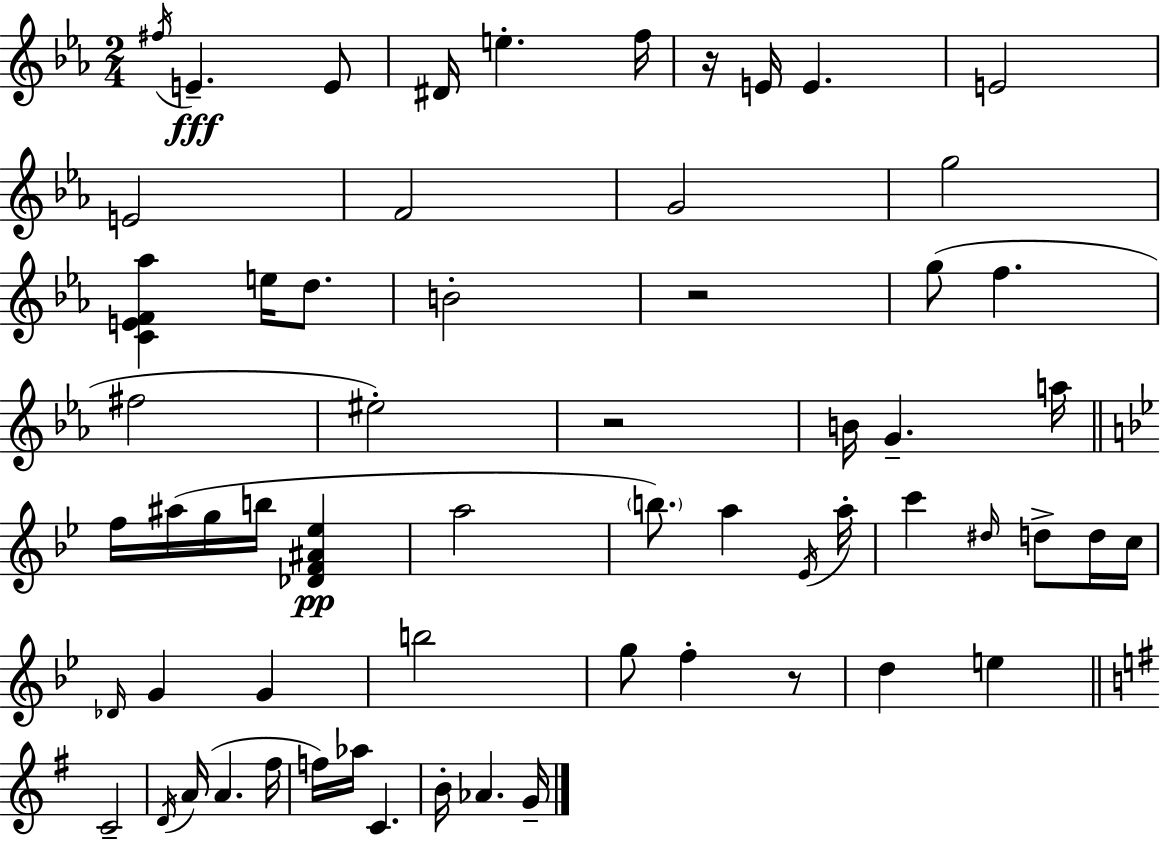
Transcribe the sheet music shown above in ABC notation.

X:1
T:
M:2/4
L:1/8
K:Eb
{/^f/2} !fff!!tenuto!=E3 =E | ^D/2 .=e3 f/2 | z/2 =E/2 =E3 | =E4 |
=E4 | F4 | G4 | g4 |
[C=EFa]2 =e/2 d3/2 | .=B4 | z4 | (g f3 |
^f4 | .^e4) | z4 | =B/2 !tenuto!G3 =a/2 ||
K:Bb
f/2 (^a/2 g/2 =b/2 !pp![_DF^Ae]2 | a4 | =b3/2) a2 {/E/2} .a/2 | c'2 {^d/2} !accent!=d =d/2 c/2 |
{_D/2} G2 G2 | =b4 | g .f2 z | d2 =e2 ||
K:G
!tenuto!C4 | {/D/2} (A/2 A3 f/2 | =f/2) _a/2 C3 | .B/2 _A3 !tenuto!G/2 |]